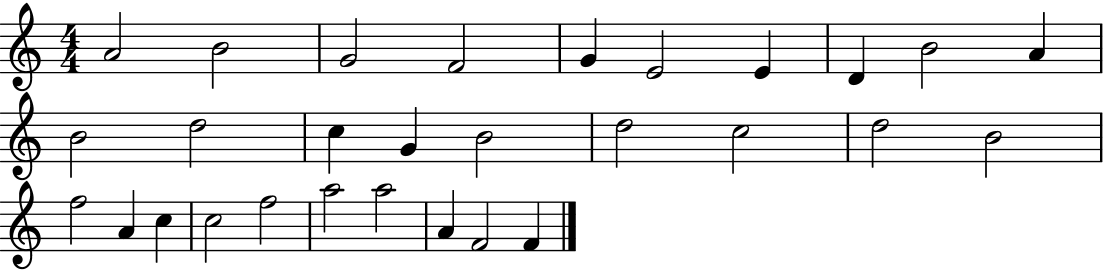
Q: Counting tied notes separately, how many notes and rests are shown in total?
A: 29